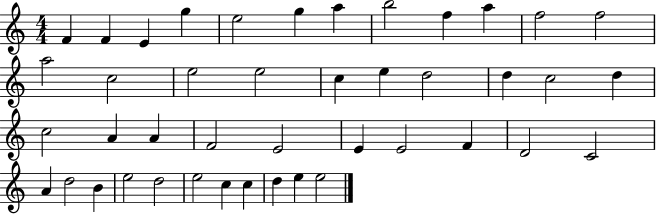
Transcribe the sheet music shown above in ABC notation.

X:1
T:
M:4/4
L:1/8
K:C
F2 F2 E2 g2 | e4 g2 a2 | b4 f2 a2 | f4 f4 |
a4 c4 | e4 e4 | c2 e2 d4 | d2 c4 d2 |
c4 A2 A2 | F4 E4 | E2 E4 F2 | D4 C4 |
A2 d4 B2 | e4 d4 | e4 c2 c2 | d2 e2 e4 |]